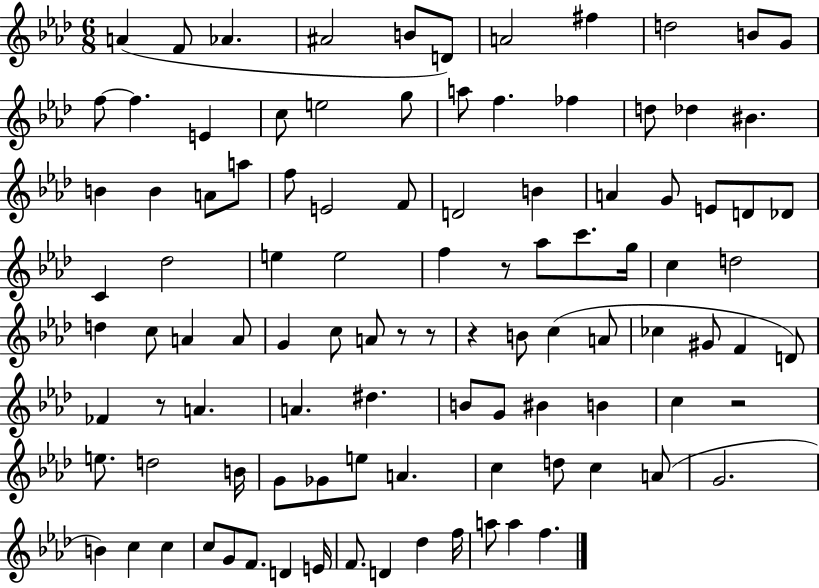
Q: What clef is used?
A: treble